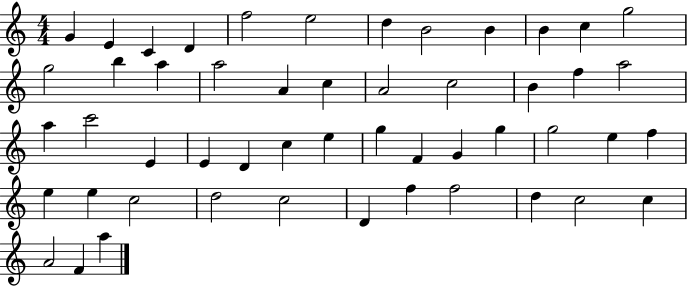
{
  \clef treble
  \numericTimeSignature
  \time 4/4
  \key c \major
  g'4 e'4 c'4 d'4 | f''2 e''2 | d''4 b'2 b'4 | b'4 c''4 g''2 | \break g''2 b''4 a''4 | a''2 a'4 c''4 | a'2 c''2 | b'4 f''4 a''2 | \break a''4 c'''2 e'4 | e'4 d'4 c''4 e''4 | g''4 f'4 g'4 g''4 | g''2 e''4 f''4 | \break e''4 e''4 c''2 | d''2 c''2 | d'4 f''4 f''2 | d''4 c''2 c''4 | \break a'2 f'4 a''4 | \bar "|."
}